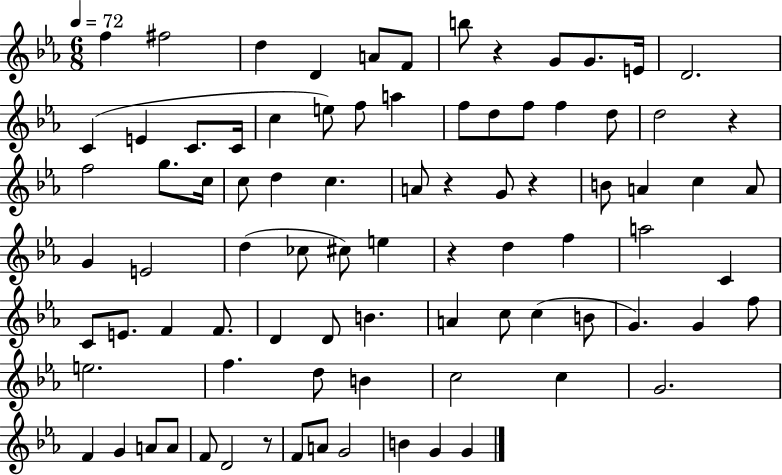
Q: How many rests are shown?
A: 6